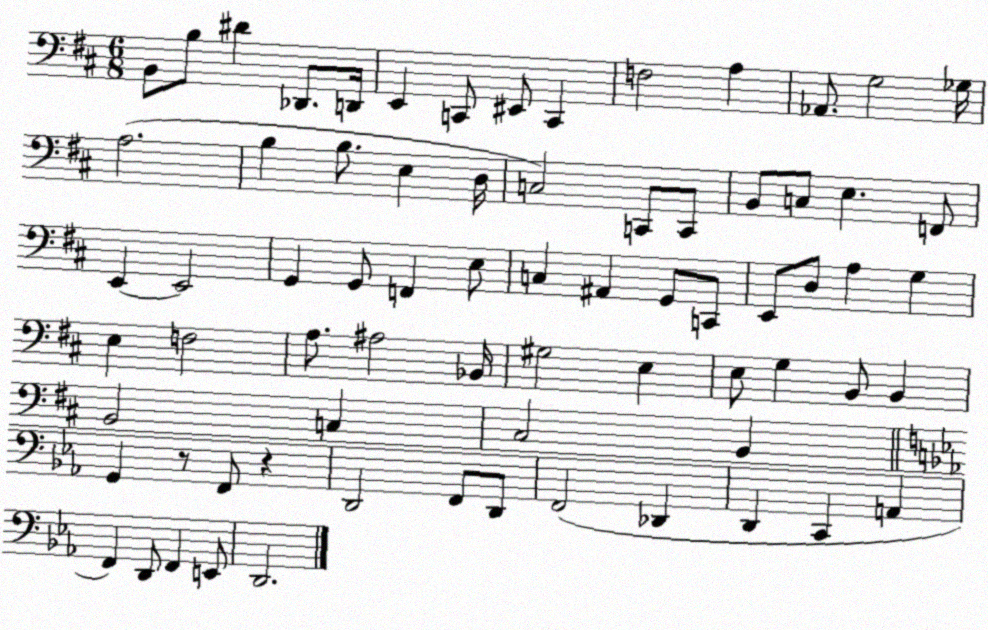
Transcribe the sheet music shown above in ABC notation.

X:1
T:
M:6/8
L:1/8
K:D clef=bass
B,, B, ^D2 _D,,3/2 =D,,/2 | E,,2 =C,, ^E,, =C,,2 | =F,4 A,2 | _A,,3/2 G,4 _G,/2 |
(A,6 | B,2 B,3/2 E,2 D,/2 | =C,4) =C,, =C,, | B,, =C, E,3 =F,, |
E,,2- E,,4 | G,,2 G,, =F,,2 E, | =C,2 ^A,,2 G,, =C,, | E,, D, A,2 G,2 |
E,2 =F,4 | A,3/2 ^A,4 _B,,/2 | ^G,4 E,2 | E, G,2 B,, B,,2 |
B,,4 =C,2 | C,4 B,,2 ||
K:Cm clef=bass
G,,2 z F,, z2 | D,,4 F,, D,, | (F,,4 _D,,2 | D,,2 C,,2 =A,,2 |
F,,2) D,, F,,2 =E,, | D,,6 |]